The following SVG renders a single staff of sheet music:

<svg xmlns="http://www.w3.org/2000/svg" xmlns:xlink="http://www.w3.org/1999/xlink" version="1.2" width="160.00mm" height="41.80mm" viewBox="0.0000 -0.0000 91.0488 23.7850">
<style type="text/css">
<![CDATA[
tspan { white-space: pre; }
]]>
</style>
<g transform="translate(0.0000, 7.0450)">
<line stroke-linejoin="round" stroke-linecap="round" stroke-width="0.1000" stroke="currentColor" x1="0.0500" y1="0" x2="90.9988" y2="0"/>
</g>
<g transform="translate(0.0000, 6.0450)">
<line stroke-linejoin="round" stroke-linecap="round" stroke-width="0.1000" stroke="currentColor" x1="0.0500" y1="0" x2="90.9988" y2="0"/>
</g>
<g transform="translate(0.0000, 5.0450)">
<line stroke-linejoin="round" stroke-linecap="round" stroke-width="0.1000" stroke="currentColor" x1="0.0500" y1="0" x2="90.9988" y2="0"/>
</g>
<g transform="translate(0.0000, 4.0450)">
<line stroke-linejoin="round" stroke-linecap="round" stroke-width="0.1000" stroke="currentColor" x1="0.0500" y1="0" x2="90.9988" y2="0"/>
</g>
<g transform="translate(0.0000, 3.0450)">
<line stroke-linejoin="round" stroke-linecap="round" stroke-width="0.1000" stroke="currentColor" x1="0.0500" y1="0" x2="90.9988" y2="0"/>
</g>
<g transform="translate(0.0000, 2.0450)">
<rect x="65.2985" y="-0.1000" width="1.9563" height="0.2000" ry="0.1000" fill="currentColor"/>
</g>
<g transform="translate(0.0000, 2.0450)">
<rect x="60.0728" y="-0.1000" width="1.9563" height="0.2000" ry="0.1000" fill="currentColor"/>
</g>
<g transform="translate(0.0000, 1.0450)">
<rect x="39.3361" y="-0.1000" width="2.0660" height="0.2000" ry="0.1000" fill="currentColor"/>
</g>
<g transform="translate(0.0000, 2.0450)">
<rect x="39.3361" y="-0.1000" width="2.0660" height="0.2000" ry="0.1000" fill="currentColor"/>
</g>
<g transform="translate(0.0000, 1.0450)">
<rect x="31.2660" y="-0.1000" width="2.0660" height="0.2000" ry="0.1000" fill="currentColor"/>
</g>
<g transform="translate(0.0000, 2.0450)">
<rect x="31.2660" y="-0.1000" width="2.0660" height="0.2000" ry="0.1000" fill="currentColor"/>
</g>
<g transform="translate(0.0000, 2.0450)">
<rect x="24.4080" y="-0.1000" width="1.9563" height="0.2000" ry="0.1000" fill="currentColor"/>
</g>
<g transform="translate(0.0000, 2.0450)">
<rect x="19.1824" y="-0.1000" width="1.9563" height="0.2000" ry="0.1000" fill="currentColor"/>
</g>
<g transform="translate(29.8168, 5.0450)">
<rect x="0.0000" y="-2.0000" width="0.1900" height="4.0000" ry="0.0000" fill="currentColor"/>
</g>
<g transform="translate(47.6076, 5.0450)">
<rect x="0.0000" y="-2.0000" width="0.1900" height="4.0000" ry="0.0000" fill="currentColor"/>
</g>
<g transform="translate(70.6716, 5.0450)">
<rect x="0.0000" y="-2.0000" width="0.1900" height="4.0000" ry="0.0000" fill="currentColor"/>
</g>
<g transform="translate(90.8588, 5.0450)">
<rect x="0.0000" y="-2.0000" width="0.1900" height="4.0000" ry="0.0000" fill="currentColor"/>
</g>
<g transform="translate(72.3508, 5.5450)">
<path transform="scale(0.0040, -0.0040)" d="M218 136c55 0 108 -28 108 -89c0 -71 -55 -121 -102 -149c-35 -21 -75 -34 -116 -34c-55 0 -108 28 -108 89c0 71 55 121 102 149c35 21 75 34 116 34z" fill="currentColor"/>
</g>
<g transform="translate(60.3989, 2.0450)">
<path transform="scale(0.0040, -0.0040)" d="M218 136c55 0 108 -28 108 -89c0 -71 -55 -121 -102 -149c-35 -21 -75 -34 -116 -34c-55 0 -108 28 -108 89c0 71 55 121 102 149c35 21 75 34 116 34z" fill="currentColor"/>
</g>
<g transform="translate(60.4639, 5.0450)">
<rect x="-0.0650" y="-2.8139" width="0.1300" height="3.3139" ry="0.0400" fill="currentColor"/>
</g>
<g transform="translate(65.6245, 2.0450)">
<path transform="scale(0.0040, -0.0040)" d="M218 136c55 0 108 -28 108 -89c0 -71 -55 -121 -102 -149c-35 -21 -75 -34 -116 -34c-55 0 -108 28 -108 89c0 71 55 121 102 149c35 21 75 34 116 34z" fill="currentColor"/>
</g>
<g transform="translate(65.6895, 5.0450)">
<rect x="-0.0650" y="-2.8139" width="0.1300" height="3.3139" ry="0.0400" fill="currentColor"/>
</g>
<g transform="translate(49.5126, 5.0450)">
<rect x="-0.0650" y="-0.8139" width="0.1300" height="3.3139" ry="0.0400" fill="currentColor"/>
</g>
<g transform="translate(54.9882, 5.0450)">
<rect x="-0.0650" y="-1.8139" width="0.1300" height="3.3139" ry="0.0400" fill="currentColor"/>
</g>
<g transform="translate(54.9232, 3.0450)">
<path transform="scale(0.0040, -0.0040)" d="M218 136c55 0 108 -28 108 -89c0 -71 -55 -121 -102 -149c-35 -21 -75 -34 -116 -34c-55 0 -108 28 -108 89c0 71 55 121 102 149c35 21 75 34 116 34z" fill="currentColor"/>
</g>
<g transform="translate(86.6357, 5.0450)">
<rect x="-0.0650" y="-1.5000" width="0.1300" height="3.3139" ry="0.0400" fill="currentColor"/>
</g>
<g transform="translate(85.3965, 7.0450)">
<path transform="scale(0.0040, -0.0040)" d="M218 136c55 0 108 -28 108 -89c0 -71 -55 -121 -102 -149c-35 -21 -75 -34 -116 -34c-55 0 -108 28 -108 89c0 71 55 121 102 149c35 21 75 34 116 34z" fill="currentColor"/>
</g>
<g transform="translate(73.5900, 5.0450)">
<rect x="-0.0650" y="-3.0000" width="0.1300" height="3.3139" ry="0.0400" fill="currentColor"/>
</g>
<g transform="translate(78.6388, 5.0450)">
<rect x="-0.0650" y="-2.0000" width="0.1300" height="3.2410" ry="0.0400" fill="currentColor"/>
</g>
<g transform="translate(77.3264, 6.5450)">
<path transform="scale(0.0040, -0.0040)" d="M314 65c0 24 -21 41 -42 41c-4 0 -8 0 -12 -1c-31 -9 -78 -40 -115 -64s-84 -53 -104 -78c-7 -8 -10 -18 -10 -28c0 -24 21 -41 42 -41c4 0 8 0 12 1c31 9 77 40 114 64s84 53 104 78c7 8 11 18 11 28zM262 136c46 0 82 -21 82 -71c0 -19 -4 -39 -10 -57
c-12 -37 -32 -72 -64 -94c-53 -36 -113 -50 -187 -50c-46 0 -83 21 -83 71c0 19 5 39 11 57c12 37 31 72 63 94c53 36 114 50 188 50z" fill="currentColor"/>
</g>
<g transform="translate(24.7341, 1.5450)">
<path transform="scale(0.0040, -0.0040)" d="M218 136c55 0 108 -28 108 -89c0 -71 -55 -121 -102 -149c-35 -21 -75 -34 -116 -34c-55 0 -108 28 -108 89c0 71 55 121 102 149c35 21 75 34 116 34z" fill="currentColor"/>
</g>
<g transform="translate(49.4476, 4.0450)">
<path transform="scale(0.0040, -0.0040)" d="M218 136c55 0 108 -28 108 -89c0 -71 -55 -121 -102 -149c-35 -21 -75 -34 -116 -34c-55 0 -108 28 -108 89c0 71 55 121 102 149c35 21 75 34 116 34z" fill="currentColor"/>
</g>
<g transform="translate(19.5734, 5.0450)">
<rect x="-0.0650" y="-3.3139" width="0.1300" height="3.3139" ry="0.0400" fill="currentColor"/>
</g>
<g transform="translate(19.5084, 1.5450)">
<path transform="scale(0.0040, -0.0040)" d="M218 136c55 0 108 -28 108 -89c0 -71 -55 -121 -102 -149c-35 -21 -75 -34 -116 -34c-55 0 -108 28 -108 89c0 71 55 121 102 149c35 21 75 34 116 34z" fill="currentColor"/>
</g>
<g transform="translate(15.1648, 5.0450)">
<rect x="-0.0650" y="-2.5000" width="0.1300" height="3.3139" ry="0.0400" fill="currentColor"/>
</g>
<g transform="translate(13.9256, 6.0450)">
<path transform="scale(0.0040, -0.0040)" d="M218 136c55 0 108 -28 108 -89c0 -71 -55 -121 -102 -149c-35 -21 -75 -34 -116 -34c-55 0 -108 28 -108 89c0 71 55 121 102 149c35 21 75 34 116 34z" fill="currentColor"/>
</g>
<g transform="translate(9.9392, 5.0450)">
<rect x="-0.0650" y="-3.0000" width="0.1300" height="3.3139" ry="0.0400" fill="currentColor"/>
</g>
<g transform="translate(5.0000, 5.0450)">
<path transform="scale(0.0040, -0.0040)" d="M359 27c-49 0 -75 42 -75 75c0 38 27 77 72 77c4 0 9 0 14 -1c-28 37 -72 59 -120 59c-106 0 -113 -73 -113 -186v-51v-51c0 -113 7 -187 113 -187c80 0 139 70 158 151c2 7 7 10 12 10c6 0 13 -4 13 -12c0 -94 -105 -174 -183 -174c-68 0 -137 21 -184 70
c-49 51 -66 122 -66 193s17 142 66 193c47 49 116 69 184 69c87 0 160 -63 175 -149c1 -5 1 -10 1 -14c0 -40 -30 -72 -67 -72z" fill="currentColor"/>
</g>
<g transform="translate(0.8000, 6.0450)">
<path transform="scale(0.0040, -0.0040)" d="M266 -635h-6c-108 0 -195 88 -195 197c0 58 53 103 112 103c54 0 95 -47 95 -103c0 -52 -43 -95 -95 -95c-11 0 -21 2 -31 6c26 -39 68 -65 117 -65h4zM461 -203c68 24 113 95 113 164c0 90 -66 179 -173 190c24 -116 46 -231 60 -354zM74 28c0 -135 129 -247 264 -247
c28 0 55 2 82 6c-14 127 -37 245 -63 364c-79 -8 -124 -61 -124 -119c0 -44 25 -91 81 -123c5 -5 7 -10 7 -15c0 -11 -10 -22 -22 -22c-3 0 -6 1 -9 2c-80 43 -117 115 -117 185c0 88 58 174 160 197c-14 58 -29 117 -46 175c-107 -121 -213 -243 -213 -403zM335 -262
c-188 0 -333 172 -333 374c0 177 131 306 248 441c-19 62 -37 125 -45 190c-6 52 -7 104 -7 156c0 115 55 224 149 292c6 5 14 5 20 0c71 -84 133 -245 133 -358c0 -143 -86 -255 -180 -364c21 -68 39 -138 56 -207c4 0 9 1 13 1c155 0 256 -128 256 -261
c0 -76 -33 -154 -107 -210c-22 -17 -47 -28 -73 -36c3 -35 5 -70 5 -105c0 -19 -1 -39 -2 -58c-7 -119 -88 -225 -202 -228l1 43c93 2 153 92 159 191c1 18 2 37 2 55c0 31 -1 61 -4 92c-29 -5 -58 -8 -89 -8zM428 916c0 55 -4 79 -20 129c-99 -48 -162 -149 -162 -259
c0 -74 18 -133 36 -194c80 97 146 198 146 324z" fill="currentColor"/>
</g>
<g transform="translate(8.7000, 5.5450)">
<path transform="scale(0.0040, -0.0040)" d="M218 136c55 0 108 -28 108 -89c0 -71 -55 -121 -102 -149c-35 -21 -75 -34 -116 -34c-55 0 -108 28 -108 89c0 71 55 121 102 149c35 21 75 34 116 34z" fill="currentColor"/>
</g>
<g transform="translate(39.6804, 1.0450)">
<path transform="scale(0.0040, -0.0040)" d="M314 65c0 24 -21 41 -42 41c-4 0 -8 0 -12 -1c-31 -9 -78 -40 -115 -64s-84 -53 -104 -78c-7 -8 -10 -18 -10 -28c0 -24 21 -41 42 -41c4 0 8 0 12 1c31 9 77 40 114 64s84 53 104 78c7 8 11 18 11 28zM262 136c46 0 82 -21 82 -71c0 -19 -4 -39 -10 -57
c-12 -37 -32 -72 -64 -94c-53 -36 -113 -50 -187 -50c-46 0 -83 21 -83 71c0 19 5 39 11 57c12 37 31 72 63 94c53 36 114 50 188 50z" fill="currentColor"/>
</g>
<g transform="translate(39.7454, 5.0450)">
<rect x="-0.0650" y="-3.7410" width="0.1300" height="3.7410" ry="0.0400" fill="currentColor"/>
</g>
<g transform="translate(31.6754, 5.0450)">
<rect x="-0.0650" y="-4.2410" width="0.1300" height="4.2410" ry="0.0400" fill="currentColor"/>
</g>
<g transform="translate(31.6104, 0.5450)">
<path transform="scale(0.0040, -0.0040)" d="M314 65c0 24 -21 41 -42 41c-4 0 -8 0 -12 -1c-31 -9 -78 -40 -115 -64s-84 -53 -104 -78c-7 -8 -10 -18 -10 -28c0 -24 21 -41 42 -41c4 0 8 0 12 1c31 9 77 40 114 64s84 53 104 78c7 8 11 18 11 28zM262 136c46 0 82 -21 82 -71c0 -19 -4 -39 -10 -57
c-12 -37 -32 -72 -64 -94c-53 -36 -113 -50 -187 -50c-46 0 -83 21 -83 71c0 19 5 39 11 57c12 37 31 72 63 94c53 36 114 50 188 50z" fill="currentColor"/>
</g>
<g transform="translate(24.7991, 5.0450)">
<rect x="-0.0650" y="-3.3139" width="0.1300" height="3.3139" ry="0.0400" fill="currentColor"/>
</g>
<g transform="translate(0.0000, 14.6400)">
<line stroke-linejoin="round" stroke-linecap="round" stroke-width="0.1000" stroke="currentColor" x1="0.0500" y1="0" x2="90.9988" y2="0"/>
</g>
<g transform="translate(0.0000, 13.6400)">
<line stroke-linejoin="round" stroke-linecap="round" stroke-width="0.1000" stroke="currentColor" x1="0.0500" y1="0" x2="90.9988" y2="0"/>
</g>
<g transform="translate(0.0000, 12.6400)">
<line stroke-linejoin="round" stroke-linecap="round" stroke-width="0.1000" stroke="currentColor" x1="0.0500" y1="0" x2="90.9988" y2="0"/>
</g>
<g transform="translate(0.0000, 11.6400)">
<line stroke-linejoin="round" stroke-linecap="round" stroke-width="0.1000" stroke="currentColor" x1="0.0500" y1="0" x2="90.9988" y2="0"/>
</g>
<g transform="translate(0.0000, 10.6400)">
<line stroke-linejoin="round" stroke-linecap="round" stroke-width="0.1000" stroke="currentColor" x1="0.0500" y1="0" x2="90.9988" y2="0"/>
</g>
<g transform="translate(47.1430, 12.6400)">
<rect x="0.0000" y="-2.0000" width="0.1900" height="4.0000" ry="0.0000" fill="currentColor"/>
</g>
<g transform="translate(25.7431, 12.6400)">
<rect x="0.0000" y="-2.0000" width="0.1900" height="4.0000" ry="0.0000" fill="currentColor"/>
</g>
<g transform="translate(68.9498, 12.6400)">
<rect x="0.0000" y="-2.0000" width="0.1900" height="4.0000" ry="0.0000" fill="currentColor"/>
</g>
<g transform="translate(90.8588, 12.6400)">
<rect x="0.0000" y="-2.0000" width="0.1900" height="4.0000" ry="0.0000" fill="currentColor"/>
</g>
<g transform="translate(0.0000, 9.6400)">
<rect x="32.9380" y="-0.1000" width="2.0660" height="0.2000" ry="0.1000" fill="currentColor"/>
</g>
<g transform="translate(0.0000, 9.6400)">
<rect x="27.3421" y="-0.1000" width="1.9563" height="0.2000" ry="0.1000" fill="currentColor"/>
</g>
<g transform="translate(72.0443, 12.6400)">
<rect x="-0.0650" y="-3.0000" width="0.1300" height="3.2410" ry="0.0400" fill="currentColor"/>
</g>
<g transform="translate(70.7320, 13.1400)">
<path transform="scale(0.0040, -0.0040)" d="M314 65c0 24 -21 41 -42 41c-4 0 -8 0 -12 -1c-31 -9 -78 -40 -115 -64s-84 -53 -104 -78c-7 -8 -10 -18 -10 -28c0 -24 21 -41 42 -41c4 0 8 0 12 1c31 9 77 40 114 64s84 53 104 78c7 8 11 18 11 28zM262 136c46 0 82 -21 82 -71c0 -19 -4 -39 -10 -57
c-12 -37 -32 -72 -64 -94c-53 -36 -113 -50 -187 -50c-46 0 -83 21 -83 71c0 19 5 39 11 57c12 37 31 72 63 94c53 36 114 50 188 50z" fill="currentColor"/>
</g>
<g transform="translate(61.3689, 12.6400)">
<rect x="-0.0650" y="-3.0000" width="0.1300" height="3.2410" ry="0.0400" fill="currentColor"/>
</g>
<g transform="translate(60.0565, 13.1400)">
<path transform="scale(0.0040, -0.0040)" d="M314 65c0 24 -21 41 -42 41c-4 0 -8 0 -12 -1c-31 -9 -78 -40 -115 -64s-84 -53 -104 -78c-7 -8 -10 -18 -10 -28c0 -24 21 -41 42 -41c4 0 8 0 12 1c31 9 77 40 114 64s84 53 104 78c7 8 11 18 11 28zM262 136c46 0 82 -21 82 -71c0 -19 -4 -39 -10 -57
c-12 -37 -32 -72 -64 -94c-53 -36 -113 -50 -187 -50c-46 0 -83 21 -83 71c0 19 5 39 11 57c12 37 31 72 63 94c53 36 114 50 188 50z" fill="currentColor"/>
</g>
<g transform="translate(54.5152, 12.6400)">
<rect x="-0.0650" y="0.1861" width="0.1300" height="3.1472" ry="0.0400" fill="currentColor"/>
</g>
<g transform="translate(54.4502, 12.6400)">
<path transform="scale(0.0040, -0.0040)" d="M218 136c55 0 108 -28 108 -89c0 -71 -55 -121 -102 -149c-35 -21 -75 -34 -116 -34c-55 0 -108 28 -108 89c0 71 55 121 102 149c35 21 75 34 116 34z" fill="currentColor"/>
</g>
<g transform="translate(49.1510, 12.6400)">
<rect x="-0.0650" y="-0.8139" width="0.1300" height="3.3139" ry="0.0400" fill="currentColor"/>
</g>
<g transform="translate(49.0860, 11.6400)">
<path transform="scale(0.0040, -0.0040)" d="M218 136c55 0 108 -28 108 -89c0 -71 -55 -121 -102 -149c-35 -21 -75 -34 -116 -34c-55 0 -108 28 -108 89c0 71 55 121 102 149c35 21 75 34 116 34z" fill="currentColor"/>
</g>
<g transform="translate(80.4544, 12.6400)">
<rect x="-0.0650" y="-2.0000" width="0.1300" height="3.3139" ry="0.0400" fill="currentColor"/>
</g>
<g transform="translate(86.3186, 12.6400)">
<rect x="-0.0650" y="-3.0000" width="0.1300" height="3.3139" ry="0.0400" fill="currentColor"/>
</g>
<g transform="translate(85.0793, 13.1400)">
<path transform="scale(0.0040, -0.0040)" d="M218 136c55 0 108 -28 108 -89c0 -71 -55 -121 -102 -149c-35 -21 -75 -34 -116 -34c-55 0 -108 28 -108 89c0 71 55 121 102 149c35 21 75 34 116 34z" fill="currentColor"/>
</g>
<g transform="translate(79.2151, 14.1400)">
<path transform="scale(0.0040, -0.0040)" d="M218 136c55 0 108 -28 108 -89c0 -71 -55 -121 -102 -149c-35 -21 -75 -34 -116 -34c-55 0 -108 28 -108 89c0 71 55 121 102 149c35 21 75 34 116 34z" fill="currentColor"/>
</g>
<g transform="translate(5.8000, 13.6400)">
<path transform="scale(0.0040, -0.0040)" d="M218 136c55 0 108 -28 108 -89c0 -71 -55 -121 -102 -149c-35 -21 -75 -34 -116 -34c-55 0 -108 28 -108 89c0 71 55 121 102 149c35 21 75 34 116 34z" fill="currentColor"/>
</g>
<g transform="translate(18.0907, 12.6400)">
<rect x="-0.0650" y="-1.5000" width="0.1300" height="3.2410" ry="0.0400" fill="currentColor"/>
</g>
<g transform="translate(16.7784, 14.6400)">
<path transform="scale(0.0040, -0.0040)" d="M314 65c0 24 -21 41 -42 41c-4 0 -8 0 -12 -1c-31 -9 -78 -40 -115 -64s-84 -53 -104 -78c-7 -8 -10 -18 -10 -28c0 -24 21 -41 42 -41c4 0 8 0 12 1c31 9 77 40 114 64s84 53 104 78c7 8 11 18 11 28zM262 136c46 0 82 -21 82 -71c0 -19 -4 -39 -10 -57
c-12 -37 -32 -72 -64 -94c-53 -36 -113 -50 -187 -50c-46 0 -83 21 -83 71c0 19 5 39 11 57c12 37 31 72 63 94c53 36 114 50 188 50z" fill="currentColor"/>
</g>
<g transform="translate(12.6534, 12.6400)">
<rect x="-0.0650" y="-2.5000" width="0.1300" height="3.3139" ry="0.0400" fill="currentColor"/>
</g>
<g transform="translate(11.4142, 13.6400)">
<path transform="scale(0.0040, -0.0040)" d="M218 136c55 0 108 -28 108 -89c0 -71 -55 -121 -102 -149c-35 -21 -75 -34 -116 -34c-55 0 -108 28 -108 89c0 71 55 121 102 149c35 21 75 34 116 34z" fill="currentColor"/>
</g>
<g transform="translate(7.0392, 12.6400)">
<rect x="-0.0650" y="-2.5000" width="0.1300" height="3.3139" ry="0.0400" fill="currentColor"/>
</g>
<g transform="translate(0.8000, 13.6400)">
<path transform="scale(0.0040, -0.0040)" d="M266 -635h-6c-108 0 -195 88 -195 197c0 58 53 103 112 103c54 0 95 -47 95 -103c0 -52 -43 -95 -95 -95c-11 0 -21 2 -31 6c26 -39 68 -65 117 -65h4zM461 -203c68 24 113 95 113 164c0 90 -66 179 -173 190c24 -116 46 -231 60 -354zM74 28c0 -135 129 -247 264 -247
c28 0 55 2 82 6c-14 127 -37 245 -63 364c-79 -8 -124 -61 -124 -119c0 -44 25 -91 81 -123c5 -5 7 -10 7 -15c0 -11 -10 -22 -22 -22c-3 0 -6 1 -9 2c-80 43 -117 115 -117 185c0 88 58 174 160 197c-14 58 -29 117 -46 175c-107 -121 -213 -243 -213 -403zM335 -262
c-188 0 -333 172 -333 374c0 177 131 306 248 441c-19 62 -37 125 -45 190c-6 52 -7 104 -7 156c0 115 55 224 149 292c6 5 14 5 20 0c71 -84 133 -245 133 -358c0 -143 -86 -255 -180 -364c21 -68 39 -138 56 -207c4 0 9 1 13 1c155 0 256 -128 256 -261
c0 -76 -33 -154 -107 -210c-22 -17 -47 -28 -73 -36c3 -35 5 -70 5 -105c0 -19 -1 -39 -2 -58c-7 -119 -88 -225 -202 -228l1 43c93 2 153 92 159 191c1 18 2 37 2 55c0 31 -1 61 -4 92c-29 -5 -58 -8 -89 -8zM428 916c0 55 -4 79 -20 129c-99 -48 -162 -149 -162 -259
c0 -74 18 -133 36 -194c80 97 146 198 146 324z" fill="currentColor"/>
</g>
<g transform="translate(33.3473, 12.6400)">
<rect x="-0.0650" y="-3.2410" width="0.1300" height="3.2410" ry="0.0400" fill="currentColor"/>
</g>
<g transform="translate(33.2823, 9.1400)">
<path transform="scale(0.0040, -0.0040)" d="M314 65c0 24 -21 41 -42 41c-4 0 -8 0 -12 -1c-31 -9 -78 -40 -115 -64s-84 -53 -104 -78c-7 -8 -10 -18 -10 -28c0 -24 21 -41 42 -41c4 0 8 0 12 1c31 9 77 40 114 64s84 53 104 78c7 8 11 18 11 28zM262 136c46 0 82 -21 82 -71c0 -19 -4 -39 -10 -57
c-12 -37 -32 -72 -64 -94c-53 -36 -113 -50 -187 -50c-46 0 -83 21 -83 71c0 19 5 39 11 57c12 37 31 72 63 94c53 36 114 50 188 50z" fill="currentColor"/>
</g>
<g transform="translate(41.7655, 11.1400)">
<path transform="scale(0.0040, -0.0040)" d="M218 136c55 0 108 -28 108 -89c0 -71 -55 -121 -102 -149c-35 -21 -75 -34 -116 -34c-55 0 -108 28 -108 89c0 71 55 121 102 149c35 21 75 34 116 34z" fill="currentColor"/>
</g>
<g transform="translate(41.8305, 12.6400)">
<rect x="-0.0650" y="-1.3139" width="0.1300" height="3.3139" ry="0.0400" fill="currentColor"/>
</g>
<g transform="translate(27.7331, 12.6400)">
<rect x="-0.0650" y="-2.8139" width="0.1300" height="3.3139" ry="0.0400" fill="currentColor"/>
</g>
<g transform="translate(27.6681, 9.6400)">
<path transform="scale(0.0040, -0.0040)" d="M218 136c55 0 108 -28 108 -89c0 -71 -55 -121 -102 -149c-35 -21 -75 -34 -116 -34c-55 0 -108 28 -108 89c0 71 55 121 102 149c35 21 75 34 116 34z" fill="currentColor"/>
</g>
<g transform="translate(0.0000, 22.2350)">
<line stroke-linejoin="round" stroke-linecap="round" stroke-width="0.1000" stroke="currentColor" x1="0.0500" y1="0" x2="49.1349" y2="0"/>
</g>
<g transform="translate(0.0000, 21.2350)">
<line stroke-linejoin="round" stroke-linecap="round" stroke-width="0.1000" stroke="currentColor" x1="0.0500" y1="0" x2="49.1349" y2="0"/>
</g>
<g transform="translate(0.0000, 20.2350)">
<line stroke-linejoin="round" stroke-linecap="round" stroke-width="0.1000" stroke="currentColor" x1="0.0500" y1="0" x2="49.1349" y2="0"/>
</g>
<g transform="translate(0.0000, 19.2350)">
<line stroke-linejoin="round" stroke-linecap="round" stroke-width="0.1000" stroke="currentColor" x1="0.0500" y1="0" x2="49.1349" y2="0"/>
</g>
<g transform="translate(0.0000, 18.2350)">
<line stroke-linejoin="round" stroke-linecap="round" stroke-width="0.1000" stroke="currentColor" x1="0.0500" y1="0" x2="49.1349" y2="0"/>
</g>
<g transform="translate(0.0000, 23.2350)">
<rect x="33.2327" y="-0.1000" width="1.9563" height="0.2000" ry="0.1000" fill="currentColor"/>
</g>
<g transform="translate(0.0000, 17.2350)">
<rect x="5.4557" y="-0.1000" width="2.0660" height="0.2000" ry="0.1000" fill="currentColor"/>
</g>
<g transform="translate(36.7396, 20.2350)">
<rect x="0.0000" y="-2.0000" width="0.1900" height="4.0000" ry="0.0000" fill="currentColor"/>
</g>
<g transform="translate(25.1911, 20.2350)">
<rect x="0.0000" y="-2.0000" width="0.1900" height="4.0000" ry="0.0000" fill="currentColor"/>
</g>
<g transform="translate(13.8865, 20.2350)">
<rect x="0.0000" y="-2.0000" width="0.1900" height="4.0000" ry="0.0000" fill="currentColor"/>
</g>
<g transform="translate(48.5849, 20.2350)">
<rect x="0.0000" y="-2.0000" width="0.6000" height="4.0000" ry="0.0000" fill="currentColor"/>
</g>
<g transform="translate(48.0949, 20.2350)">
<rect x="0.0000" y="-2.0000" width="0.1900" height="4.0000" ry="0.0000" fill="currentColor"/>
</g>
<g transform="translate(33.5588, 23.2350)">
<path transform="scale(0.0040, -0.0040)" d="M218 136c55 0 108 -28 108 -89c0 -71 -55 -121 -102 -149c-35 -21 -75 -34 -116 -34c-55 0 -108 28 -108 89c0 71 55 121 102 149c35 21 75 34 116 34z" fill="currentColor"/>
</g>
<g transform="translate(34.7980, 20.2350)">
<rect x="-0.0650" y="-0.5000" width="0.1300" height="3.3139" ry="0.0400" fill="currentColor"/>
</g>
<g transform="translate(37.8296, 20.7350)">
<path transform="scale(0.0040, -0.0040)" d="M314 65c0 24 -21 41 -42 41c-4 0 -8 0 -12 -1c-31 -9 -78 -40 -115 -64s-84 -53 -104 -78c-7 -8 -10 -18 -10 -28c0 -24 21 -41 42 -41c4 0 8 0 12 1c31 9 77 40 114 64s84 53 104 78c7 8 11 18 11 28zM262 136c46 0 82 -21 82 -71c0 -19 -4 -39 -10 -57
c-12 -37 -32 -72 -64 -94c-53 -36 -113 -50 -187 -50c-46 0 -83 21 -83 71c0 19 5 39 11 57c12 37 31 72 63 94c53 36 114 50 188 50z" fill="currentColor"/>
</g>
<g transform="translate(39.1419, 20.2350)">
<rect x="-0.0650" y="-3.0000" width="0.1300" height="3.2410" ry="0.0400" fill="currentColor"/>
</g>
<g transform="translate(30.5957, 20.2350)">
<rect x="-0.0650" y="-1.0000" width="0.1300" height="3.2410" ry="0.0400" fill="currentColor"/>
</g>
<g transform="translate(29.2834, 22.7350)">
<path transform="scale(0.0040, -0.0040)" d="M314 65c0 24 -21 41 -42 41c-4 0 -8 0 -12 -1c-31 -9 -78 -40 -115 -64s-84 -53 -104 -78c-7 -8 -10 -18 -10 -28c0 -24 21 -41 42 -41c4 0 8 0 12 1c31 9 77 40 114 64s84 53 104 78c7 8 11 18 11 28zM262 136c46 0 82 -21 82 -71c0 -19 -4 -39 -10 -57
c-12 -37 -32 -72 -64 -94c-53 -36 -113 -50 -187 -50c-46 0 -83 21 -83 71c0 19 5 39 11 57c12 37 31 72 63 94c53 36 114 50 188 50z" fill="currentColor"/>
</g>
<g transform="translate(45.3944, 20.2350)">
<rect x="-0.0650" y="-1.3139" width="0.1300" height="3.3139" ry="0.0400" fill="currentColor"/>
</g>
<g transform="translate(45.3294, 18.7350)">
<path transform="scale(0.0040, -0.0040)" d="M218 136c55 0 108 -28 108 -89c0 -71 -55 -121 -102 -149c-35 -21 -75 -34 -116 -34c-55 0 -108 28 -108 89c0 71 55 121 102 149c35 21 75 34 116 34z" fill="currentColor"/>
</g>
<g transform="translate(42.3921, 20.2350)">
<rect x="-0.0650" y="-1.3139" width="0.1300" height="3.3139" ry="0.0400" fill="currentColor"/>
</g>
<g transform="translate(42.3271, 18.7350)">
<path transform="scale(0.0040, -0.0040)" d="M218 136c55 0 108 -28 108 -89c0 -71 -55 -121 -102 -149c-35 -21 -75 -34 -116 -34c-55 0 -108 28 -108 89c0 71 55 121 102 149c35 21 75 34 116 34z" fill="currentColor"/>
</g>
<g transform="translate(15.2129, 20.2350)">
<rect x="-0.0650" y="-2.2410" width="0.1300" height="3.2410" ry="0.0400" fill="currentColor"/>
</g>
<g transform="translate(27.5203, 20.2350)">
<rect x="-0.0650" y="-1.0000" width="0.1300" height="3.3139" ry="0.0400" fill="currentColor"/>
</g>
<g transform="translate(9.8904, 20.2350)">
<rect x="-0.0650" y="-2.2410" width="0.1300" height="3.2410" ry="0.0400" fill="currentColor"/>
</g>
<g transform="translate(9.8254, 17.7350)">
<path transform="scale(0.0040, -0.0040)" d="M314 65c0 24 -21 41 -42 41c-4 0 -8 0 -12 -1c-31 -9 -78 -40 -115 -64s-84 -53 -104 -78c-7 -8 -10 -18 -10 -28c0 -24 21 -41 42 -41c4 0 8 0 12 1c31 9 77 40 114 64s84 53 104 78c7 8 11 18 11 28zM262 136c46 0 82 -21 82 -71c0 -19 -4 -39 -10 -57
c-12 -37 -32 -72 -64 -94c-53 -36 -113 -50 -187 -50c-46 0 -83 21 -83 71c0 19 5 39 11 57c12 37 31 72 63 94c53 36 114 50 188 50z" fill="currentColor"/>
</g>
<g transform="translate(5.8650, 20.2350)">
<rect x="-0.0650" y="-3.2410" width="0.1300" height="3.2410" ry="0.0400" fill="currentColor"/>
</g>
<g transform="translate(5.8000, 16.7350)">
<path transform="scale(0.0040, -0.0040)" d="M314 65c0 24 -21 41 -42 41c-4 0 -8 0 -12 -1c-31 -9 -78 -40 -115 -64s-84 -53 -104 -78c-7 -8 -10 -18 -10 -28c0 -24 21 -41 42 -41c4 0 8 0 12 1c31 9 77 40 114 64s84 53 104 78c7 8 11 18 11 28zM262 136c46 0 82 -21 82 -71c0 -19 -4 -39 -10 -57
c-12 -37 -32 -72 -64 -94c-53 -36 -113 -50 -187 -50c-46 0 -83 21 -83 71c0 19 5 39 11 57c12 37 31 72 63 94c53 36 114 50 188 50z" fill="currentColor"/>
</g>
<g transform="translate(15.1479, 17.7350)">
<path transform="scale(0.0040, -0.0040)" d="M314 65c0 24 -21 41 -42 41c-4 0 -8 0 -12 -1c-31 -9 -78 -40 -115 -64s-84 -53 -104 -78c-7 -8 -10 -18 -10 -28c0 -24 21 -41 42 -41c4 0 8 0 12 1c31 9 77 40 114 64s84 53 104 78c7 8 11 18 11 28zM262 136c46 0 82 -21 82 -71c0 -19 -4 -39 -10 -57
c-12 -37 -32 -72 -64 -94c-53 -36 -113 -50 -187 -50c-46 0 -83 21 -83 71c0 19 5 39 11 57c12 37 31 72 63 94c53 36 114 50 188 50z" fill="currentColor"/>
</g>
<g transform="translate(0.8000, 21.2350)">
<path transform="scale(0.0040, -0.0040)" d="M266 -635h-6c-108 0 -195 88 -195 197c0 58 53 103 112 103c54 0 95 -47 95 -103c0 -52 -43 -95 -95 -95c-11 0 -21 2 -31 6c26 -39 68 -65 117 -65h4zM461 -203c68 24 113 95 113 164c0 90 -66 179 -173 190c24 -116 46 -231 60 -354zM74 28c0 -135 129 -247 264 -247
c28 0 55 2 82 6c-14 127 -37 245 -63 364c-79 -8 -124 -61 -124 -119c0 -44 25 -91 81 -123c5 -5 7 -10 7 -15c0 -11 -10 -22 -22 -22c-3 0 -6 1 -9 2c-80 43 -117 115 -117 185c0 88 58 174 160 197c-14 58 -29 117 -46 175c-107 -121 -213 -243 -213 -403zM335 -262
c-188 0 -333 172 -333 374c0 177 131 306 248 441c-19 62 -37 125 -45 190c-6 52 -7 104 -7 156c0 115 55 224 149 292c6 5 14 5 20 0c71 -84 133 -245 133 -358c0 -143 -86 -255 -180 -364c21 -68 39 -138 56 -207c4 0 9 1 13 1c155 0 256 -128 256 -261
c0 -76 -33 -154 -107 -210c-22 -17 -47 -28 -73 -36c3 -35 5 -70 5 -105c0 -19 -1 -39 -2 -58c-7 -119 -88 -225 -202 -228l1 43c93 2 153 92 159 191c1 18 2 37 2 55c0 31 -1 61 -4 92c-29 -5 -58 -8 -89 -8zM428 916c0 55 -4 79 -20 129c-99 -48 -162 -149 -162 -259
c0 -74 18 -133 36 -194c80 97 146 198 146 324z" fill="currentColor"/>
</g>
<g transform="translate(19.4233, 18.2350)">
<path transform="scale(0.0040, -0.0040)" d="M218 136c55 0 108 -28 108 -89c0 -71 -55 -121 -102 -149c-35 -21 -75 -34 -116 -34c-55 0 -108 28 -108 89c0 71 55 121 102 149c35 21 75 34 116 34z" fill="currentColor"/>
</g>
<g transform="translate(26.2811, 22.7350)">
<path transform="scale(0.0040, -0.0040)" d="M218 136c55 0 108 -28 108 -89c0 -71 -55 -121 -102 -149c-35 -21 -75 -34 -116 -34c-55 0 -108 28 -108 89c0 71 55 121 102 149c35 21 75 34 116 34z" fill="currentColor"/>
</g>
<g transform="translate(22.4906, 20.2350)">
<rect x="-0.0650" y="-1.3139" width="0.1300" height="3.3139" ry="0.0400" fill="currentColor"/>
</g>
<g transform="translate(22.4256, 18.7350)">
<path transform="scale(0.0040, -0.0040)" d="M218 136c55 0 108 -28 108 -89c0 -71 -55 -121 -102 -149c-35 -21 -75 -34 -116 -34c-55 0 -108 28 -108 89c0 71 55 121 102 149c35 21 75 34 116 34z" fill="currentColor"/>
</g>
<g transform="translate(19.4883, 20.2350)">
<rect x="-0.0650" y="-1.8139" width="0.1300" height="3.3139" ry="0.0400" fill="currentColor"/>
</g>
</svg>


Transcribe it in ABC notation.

X:1
T:
M:C
L:1/8
K:C
A2 G2 b2 b2 | d'4 c'4 | d2 f2 a2 a2 | A2 F4 E2 |
G2 G2 E4 | a2 b4 e2 | d2 B2 A4 | A4 F2 A2 |
b4 g4 | g4 f2 e2 | D2 D4 C2 | A4 e2 e2 |]